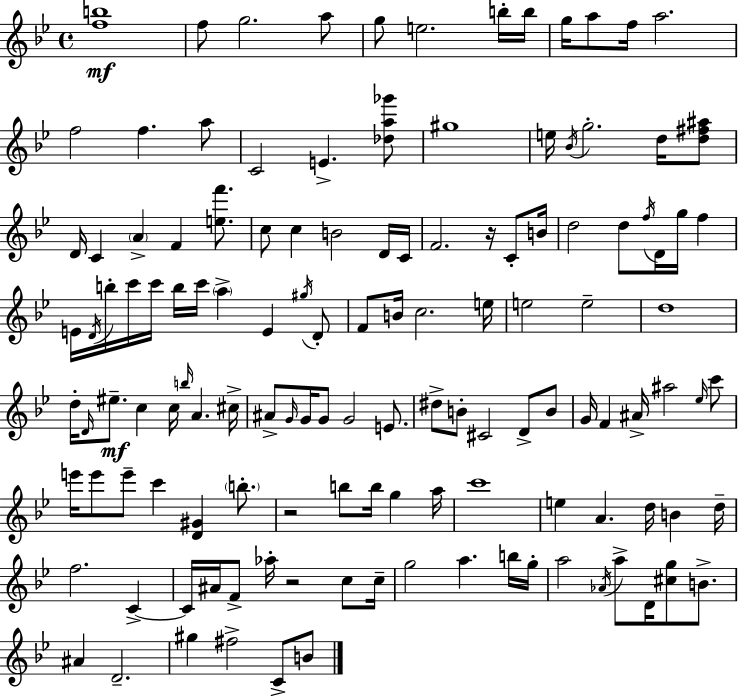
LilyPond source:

{
  \clef treble
  \time 4/4
  \defaultTimeSignature
  \key g \minor
  <f'' b''>1\mf | f''8 g''2. a''8 | g''8 e''2. b''16-. b''16 | g''16 a''8 f''16 a''2. | \break f''2 f''4. a''8 | c'2 e'4.-> <des'' a'' ges'''>8 | gis''1 | e''16 \acciaccatura { bes'16 } g''2.-. d''16 <d'' fis'' ais''>8 | \break d'16 c'4 \parenthesize a'4-> f'4 <e'' f'''>8. | c''8 c''4 b'2 d'16 c'16 | f'2. r16 c'8-. b'16 | d''2 d''8 \acciaccatura { f''16 } d'16 g''16 f''4 | \break e'16 \acciaccatura { d'16 } b''16-. c'''16 c'''16 b''16 c'''16 \parenthesize a''4-> e'4 \acciaccatura { gis''16 } d'8-. | f'8 b'16 c''2. e''16 | e''2 e''2-- | d''1 | \break d''16-. \grace { d'16 } eis''8.--\mf c''4 c''16 \grace { b''16 } a'4. cis''16-> | ais'8-> \grace { g'16 } g'16 g'8 g'2 e'8. | dis''8-> b'8-. cis'2 d'8-> b'8 | g'16 f'4 ais'16-> ais''2 \grace { ees''16 } c'''8 | \break e'''16 e'''8 e'''8-- c'''4 <d' gis'>4 \parenthesize b''8.-. | r2 b''8 b''16 g''4 a''16 | c'''1 | e''4 a'4. d''16 b'4 d''16-- | \break f''2. c'4->~ | c'16 ais'16 f'8-> aes''16-. r2 c''8 c''16-- | g''2 a''4. b''16 g''16-. | a''2 \acciaccatura { aes'16 } a''8-> d'16 <cis'' g''>8 b'8.-> | \break ais'4 d'2.-- | gis''4 fis''2-> c'8-> b'8 | \bar "|."
}